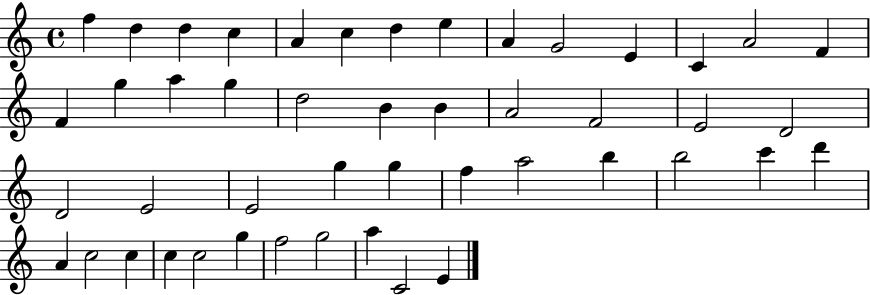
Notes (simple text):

F5/q D5/q D5/q C5/q A4/q C5/q D5/q E5/q A4/q G4/h E4/q C4/q A4/h F4/q F4/q G5/q A5/q G5/q D5/h B4/q B4/q A4/h F4/h E4/h D4/h D4/h E4/h E4/h G5/q G5/q F5/q A5/h B5/q B5/h C6/q D6/q A4/q C5/h C5/q C5/q C5/h G5/q F5/h G5/h A5/q C4/h E4/q